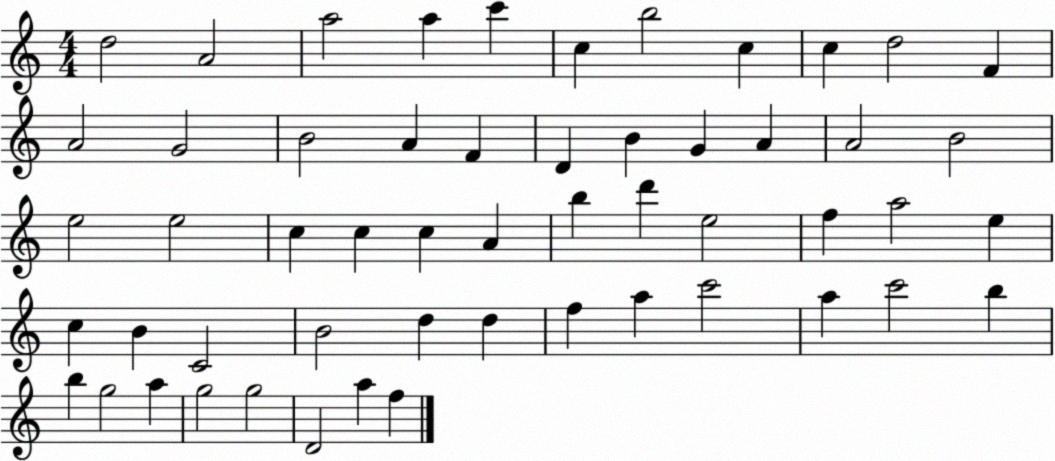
X:1
T:
M:4/4
L:1/8
K:C
d4 A4 | a4 a2 c'2 | c2 b4 c2 | c2 d4 F2 |
A4 G4 | B4 A2 F2 | D2 B2 G2 A2 | A4 B4 |
e4 e4 | c2 c2 c2 A2 | b2 d'2 e4 | f2 a4 e2 |
c2 B2 C4 | B4 d2 d2 | f2 a2 c'4 | a2 c'4 b2 |
b2 g4 a2 | g4 g4 | D4 a2 f2 |]